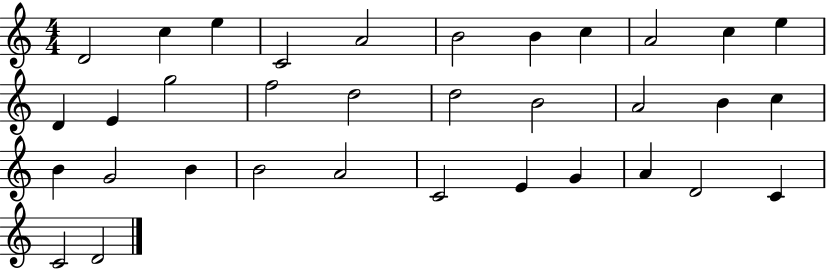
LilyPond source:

{
  \clef treble
  \numericTimeSignature
  \time 4/4
  \key c \major
  d'2 c''4 e''4 | c'2 a'2 | b'2 b'4 c''4 | a'2 c''4 e''4 | \break d'4 e'4 g''2 | f''2 d''2 | d''2 b'2 | a'2 b'4 c''4 | \break b'4 g'2 b'4 | b'2 a'2 | c'2 e'4 g'4 | a'4 d'2 c'4 | \break c'2 d'2 | \bar "|."
}